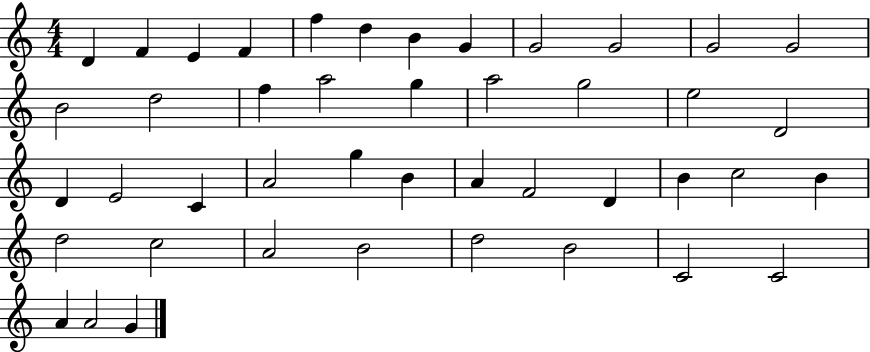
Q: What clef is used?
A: treble